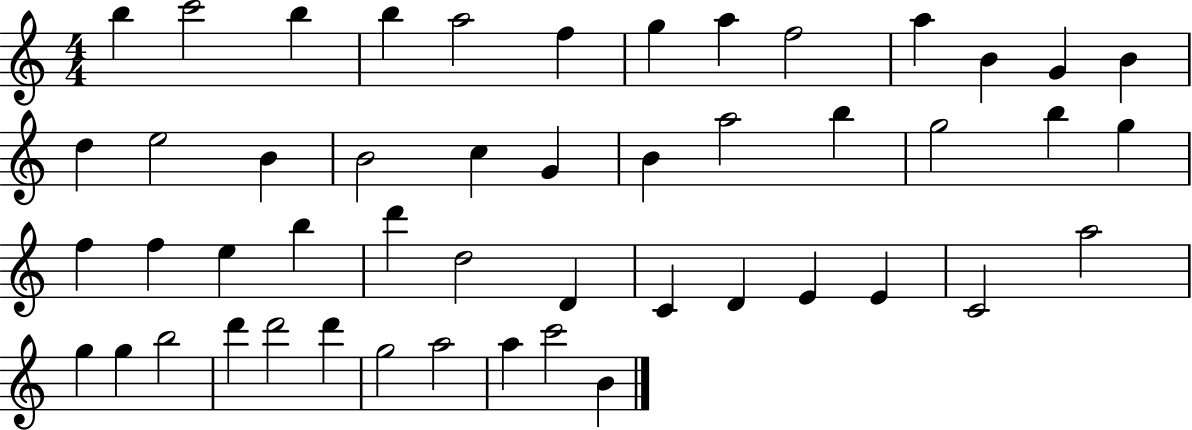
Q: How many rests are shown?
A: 0